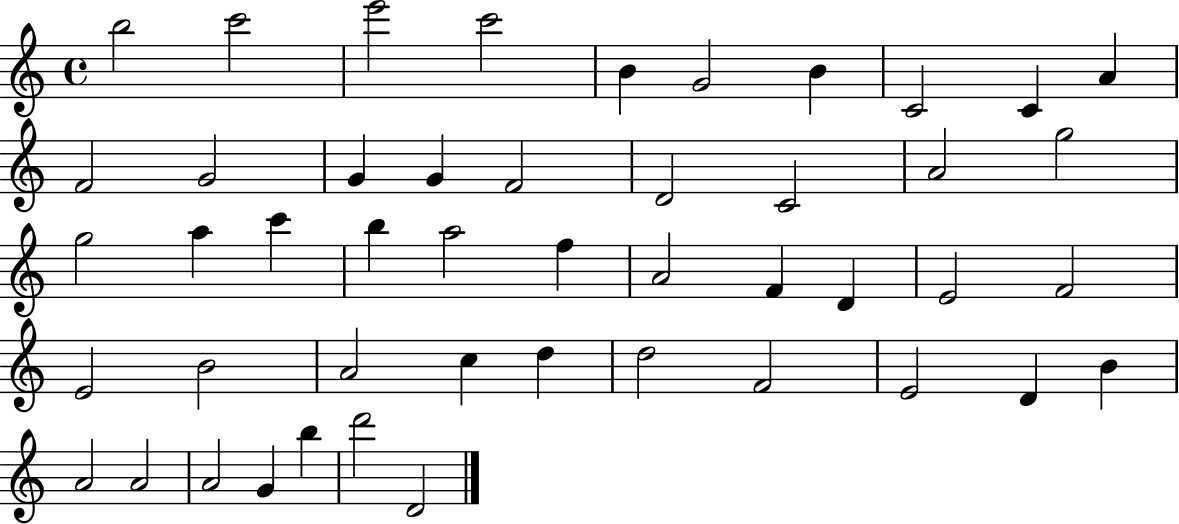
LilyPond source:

{
  \clef treble
  \time 4/4
  \defaultTimeSignature
  \key c \major
  b''2 c'''2 | e'''2 c'''2 | b'4 g'2 b'4 | c'2 c'4 a'4 | \break f'2 g'2 | g'4 g'4 f'2 | d'2 c'2 | a'2 g''2 | \break g''2 a''4 c'''4 | b''4 a''2 f''4 | a'2 f'4 d'4 | e'2 f'2 | \break e'2 b'2 | a'2 c''4 d''4 | d''2 f'2 | e'2 d'4 b'4 | \break a'2 a'2 | a'2 g'4 b''4 | d'''2 d'2 | \bar "|."
}